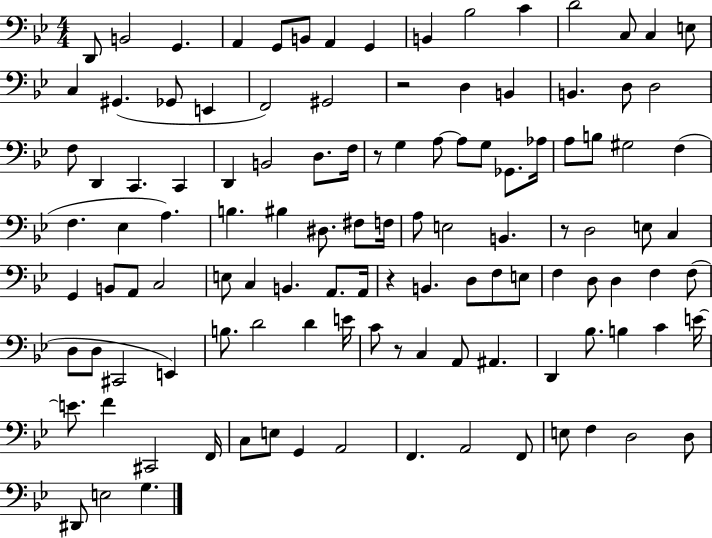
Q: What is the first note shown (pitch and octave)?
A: D2